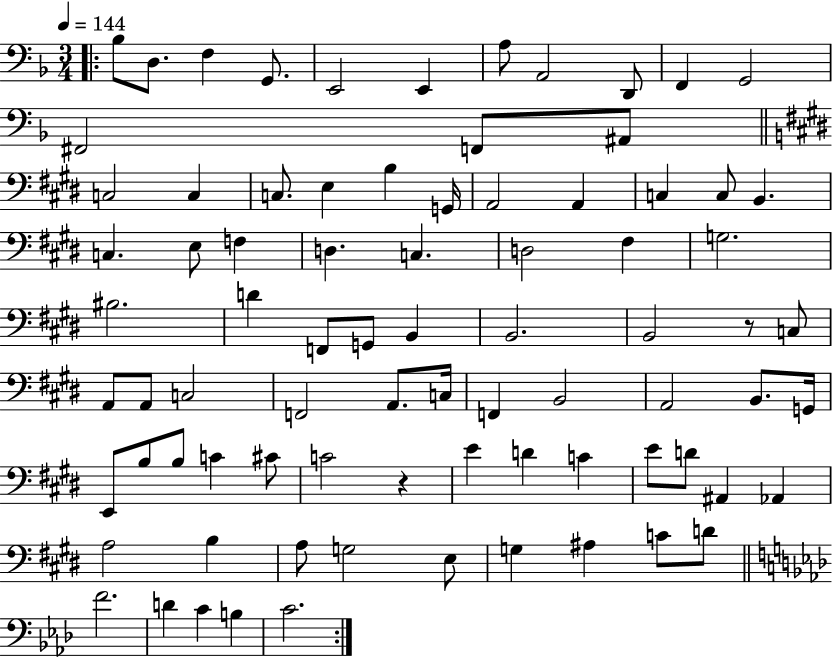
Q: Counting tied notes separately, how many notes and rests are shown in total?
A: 81